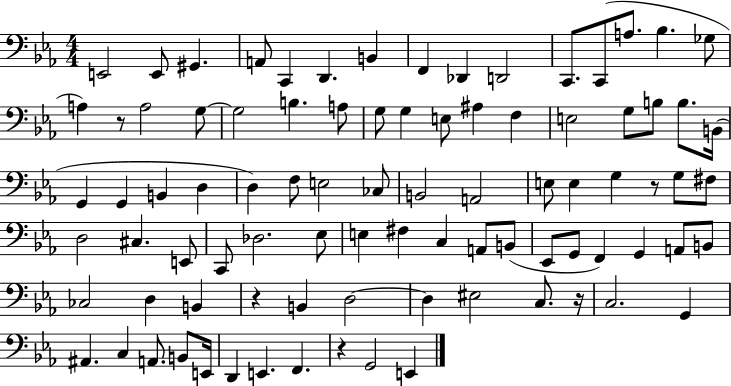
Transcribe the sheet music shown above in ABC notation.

X:1
T:
M:4/4
L:1/8
K:Eb clef=bass
=E,,4 =E,, ^G,,3 | =A,, C,,2 D,,3 =B,,2 | F,,2 _D,,2 =D,,4 | C,,3/2 (C,, =A,3/2 B,3 _G, |
=A,2) z =A,4 G,- | G,4 =B,3 =A, | G, G,2 =E, ^A,2 F,2 | =E,4 G, =B, =B,3/2 (=B,,/2 |
G,,2 G,,2 =B,,2 D,2 | D,2) F, =E,4 _C, | =B,,4 =A,,4 | =E, =E,2 G,2 z G, ^F, |
D,4 ^C,3 =E,, | C,, _D,6 E, | =E,2 ^F,2 C,2 =A,, (=B,, | E,, G,, F,,2) G,,2 =A,, =B,, |
_C,4 D,2 =B,,2 | z2 =B,,2 D,4- | D,2 ^E,4 C,3/2 z/2 | C,6 G,,2 |
^A,,3 C,2 =A,,3/2 =B,, =E,,/2 | D,,2 =E,,3 F,,3 | z2 G,,4 =E,,2 |]